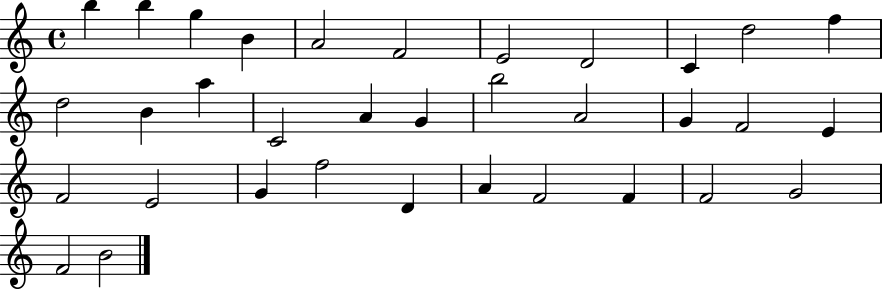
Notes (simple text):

B5/q B5/q G5/q B4/q A4/h F4/h E4/h D4/h C4/q D5/h F5/q D5/h B4/q A5/q C4/h A4/q G4/q B5/h A4/h G4/q F4/h E4/q F4/h E4/h G4/q F5/h D4/q A4/q F4/h F4/q F4/h G4/h F4/h B4/h